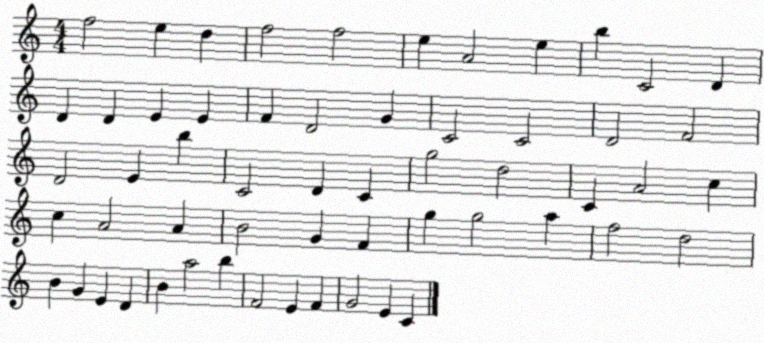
X:1
T:
M:4/4
L:1/8
K:C
f4 e2 d2 | f4 f4 | e2 A4 e2 | b2 C4 D2 |
D2 D2 E2 E2 | F2 D4 G2 | C4 C4 | D4 F4 |
D4 E2 b2 | C4 D2 C2 | g4 d4 | C2 A4 c2 |
c2 A4 A2 | B4 G2 F2 | g2 g4 a2 | f4 d4 |
B2 G2 E2 D2 | B2 a4 b2 | F4 E2 F2 | G4 E2 C2 |]